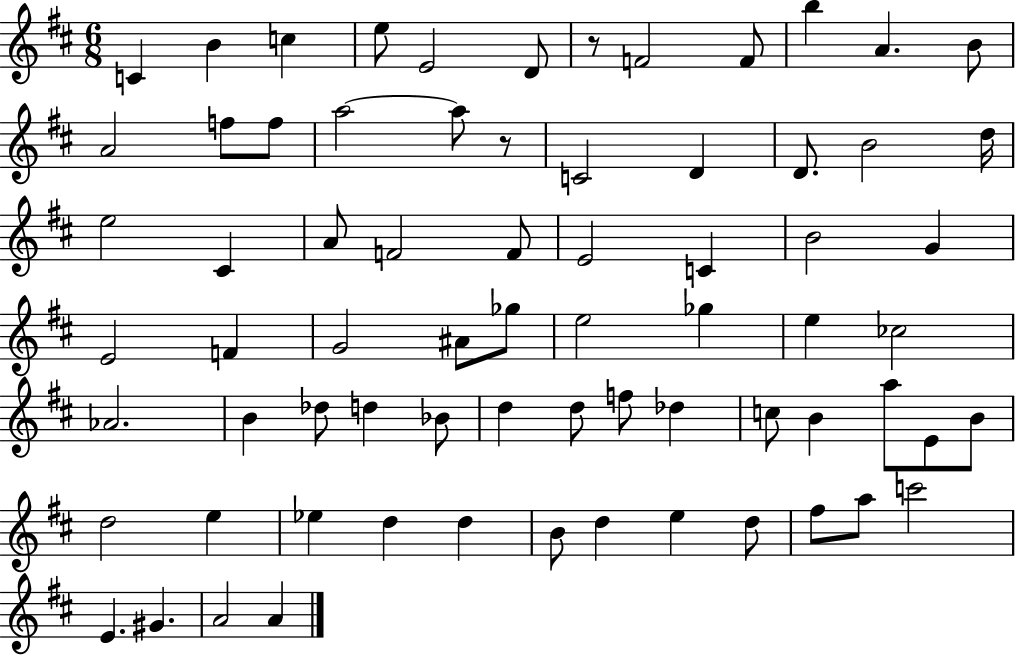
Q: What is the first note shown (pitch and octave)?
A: C4